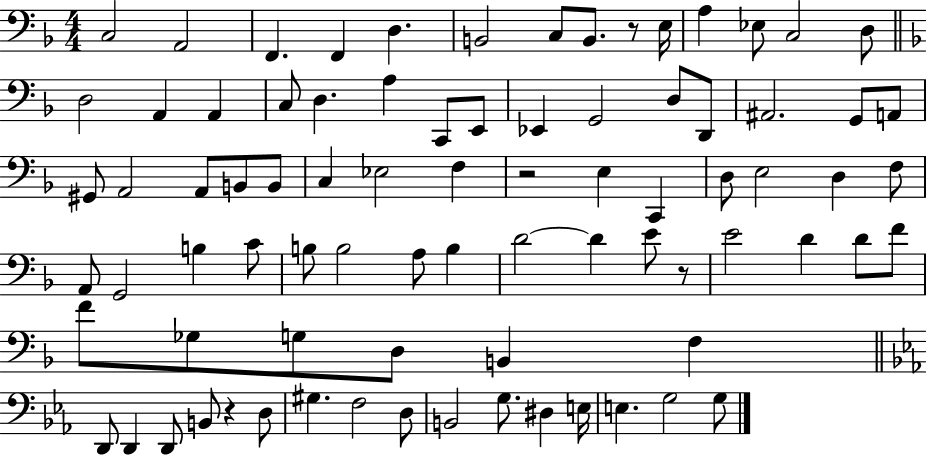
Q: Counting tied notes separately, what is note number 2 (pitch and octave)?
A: A2